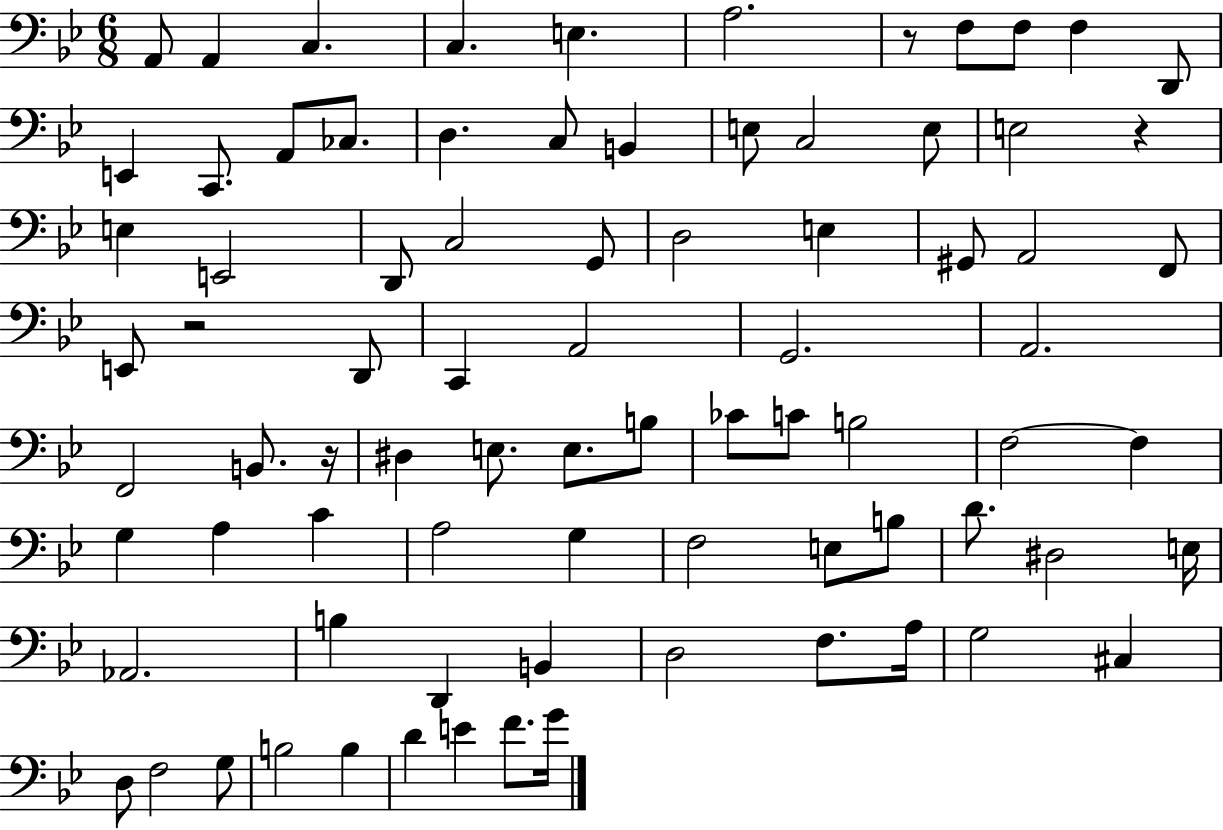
X:1
T:
M:6/8
L:1/8
K:Bb clef=bass
A,, A,,2 C,3 | C,3 =E,3 | A,6 | z F, F, F,2 D,, |
=E,,2 C,,3/2 A,, _C,3/2 | D,3 C, =B,,2 | =E, C,4 =E, | =E,4 z2 |
=E,2 =E,,4 | D,, C,4 G,, | D,4 =E,2 | ^G,, A,,4 F,, |
=E,, z4 D,, | C,,2 A,,4 | G,,6 | A,,6 |
F,,4 =B,,3/2 z/2 | ^D,2 =E,3/2 =E,3/2 =B, | _C =C =B,4 | F,4- F,2 |
G,2 A,2 C2 | A,4 G,2 | F,4 =E, =B, | D3/2 ^D,4 =E,/2 |
_A,,6 | =B,2 D,,2 =B,,2 | D,4 F,3/2 A,/2 | G,4 ^C,2 |
D, F,4 G, | =B,4 =B,2 | D2 =E2 F3/2 G/2 |]